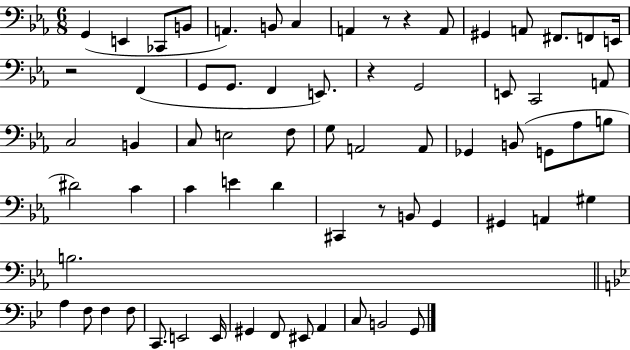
{
  \clef bass
  \numericTimeSignature
  \time 6/8
  \key ees \major
  g,4( e,4 ces,8 b,8 | a,4.) b,8 c4 | a,4 r8 r4 a,8 | gis,4 a,8 fis,8. f,8 e,16 | \break r2 f,4( | g,8 g,8. f,4 e,8.) | r4 g,2 | e,8 c,2 a,8 | \break c2 b,4 | c8 e2 f8 | g8 a,2 a,8 | ges,4 b,8( g,8 aes8 b8 | \break dis'2) c'4 | c'4 e'4 d'4 | cis,4 r8 b,8 g,4 | gis,4 a,4 gis4 | \break b2. | \bar "||" \break \key bes \major a4 f8 f4 f8 | c,8. e,2 e,16 | gis,4 f,8 eis,8 a,4 | c8 b,2 g,8 | \break \bar "|."
}